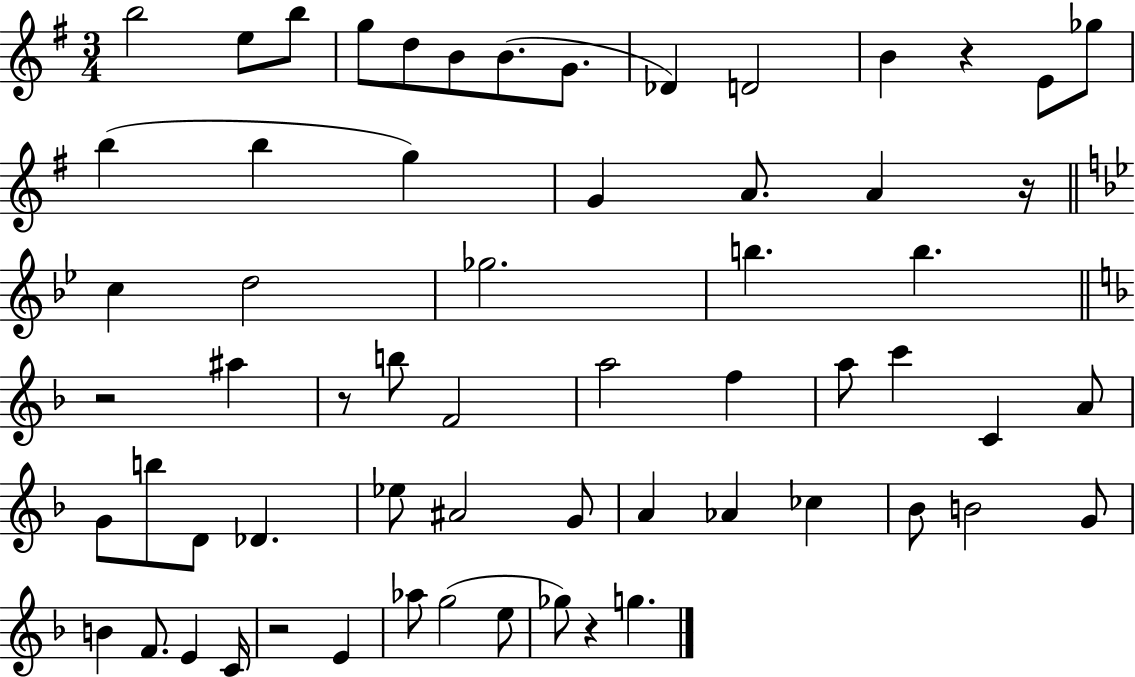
B5/h E5/e B5/e G5/e D5/e B4/e B4/e. G4/e. Db4/q D4/h B4/q R/q E4/e Gb5/e B5/q B5/q G5/q G4/q A4/e. A4/q R/s C5/q D5/h Gb5/h. B5/q. B5/q. R/h A#5/q R/e B5/e F4/h A5/h F5/q A5/e C6/q C4/q A4/e G4/e B5/e D4/e Db4/q. Eb5/e A#4/h G4/e A4/q Ab4/q Cb5/q Bb4/e B4/h G4/e B4/q F4/e. E4/q C4/s R/h E4/q Ab5/e G5/h E5/e Gb5/e R/q G5/q.